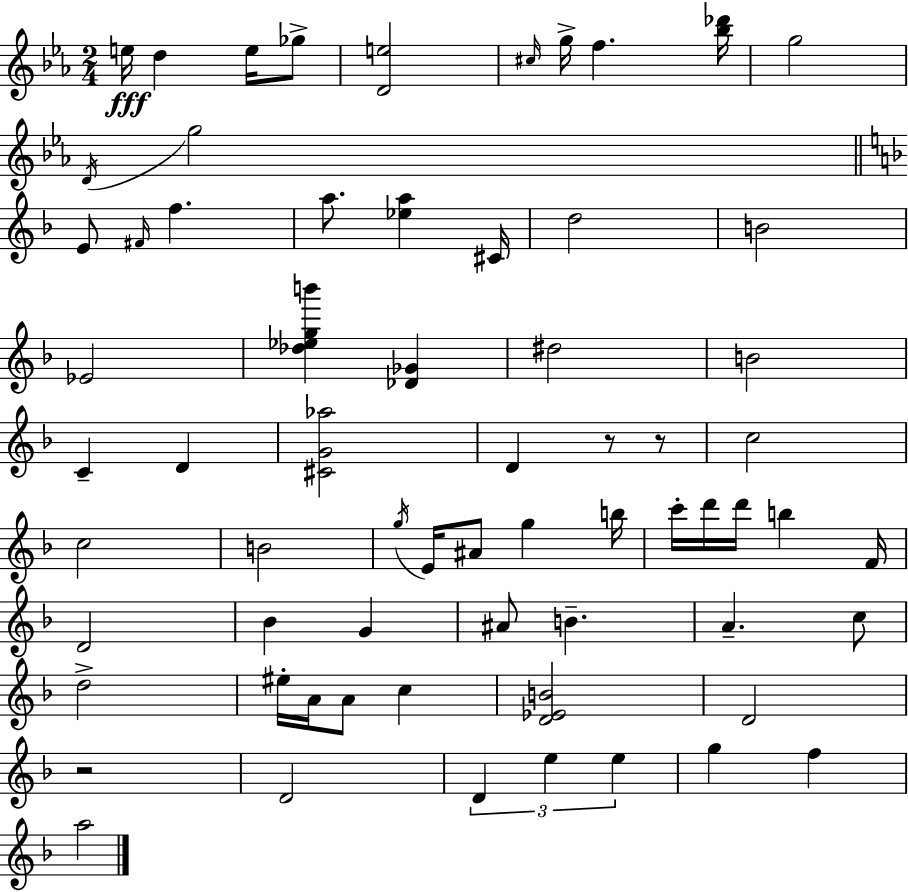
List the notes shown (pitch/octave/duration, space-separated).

E5/s D5/q E5/s Gb5/e [D4,E5]/h {C#5/s} G5/s F5/q. [Bb5,Db6]/s G5/h {D4/s} G5/h E4/e {F#4/s} F5/q. A5/e. [Eb5,A5]/q C#4/s D5/h B4/h Eb4/h [Db5,Eb5,G5,B6]/q [Db4,Gb4]/q D#5/h B4/h C4/q D4/q [C#4,G4,Ab5]/h D4/q R/e R/e C5/h C5/h B4/h {G5/s} E4/s A#4/e G5/q B5/s C6/s D6/s D6/s B5/q F4/s D4/h Bb4/q G4/q A#4/e B4/q. A4/q. C5/e D5/h E#5/s A4/s A4/e C5/q [D4,Eb4,B4]/h D4/h R/h D4/h 3(D4/q E5/q E5/q) G5/q F5/q A5/h